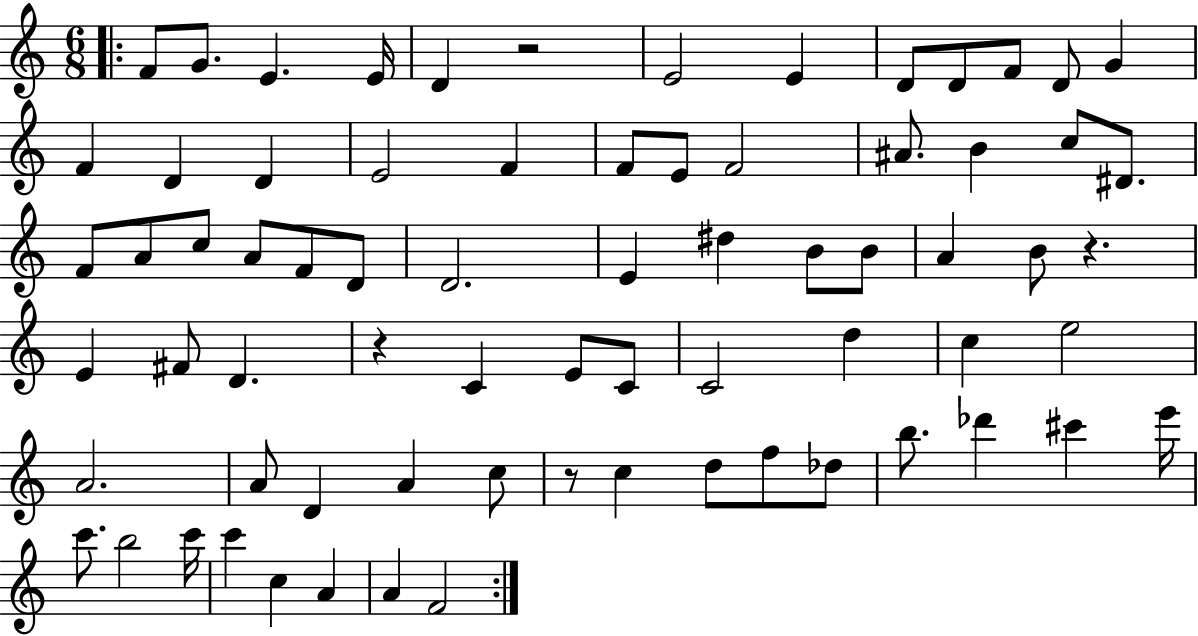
X:1
T:
M:6/8
L:1/8
K:C
|: F G3/2 E3 E/2 | D2 z4 | E4 E2 | D D F D G2 |
F2 D2 D2 | E4 F2 | F E F4 | ^A3/2 B2 c ^D3/2 |
F A c A F D | D6 | E2 ^d2 B B | A2 B z3 |
E2 ^F D3 | z2 C2 E C | C4 d2 | c2 e4 |
A6 | A D2 A2 c | z c2 d f _d | b3/2 _d'2 ^c'2 e'/2 |
c'3/2 b4 c'/2 | c'2 c2 A2 | A2 F4 :|